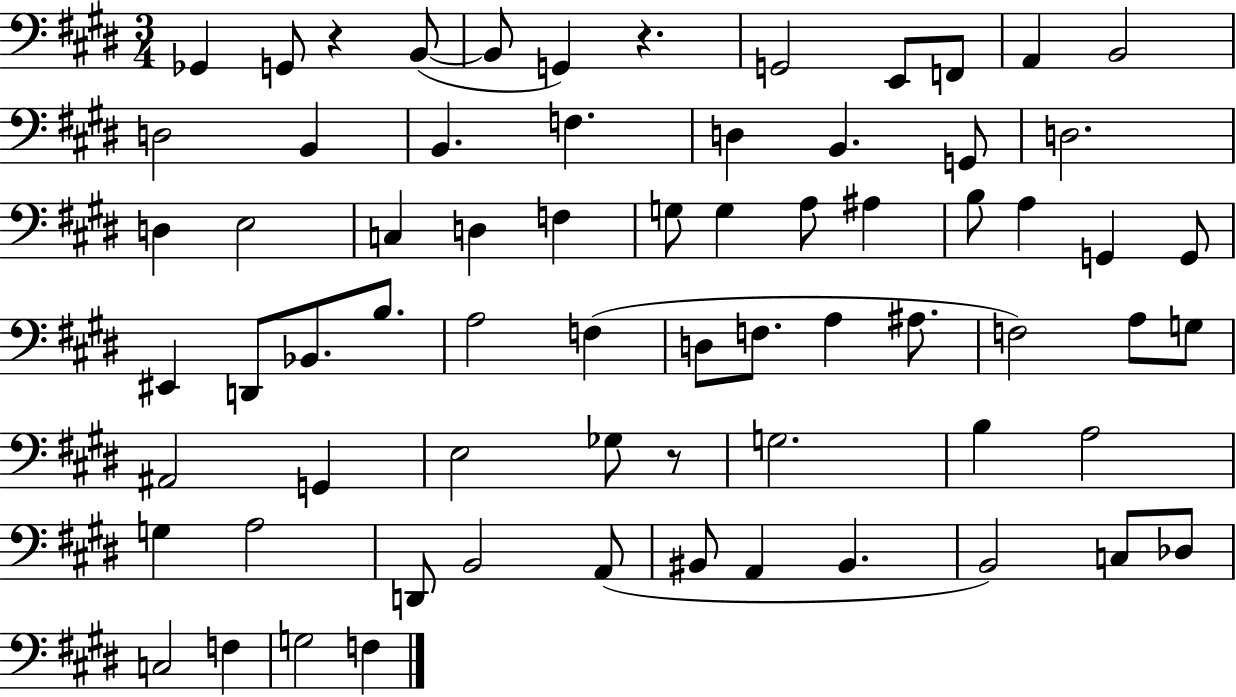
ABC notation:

X:1
T:
M:3/4
L:1/8
K:E clef=bass
_G,,2 =G,, z2 (B,,- | B,, =G,,2) z3 | =G,,4 E,, =F,, | A,,2 B,,4 |
=D,4 B,,2 | B,,3 =F,3 | =D,2 B,,3 =G,, | =D,6 |
=D,2 E,4 | =C,2 =D,2 =F,2 | =G, =G,2 A, ^A,2 | B, A,2 =G,,2 =G,, |
^E,,2 =D,, _B,,3/2 =B,3/2 | A,4 (=F,2 | =D, =F,3/2 A,2 ^A,3/2 | =F,4) A, =G, |
^A,,4 =G,,2 | E,4 _G, z | =G,6 | B,2 A,4 |
=G,2 A,4 | =D,, B,,4 (A,, | ^B,, A,,2 ^B,,3 | B,,4) =C, _D, |
=C,4 =F,2 | =G,4 =F,2 |]